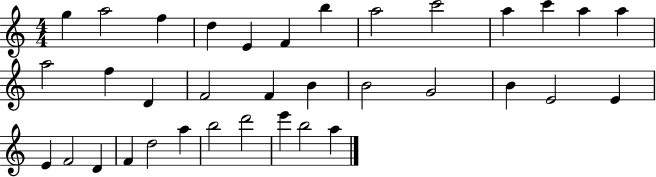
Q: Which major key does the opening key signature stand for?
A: C major